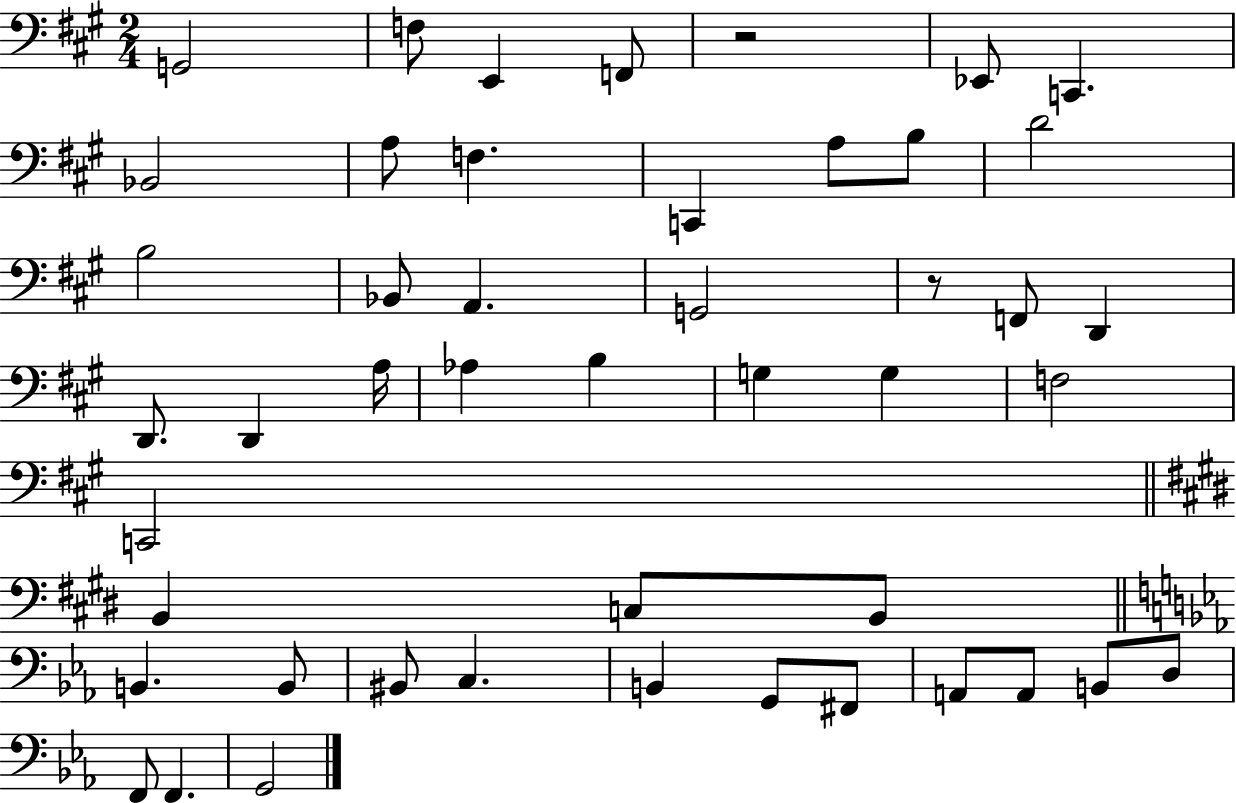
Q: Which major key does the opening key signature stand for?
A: A major